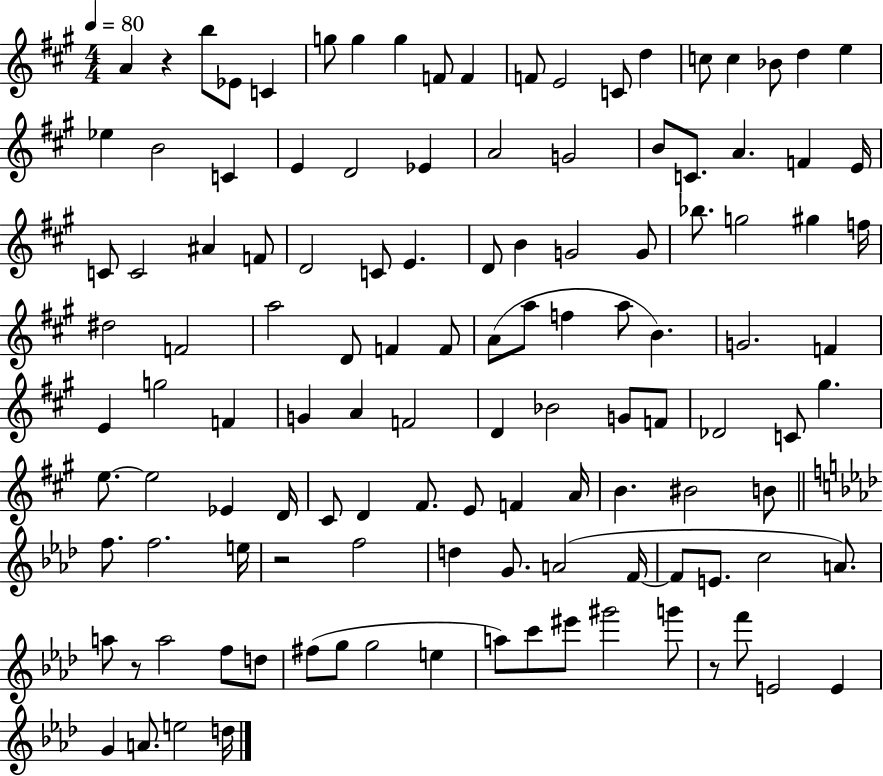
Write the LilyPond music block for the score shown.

{
  \clef treble
  \numericTimeSignature
  \time 4/4
  \key a \major
  \tempo 4 = 80
  a'4 r4 b''8 ees'8 c'4 | g''8 g''4 g''4 f'8 f'4 | f'8 e'2 c'8 d''4 | c''8 c''4 bes'8 d''4 e''4 | \break ees''4 b'2 c'4 | e'4 d'2 ees'4 | a'2 g'2 | b'8 c'8. a'4. f'4 e'16 | \break c'8 c'2 ais'4 f'8 | d'2 c'8 e'4. | d'8 b'4 g'2 g'8 | bes''8. g''2 gis''4 f''16 | \break dis''2 f'2 | a''2 d'8 f'4 f'8 | a'8( a''8 f''4 a''8 b'4.) | g'2. f'4 | \break e'4 g''2 f'4 | g'4 a'4 f'2 | d'4 bes'2 g'8 f'8 | des'2 c'8 gis''4. | \break e''8.~ e''2 ees'4 d'16 | cis'8 d'4 fis'8. e'8 f'4 a'16 | b'4. bis'2 b'8 | \bar "||" \break \key aes \major f''8. f''2. e''16 | r2 f''2 | d''4 g'8. a'2( f'16~ | f'8 e'8. c''2 a'8.) | \break a''8 r8 a''2 f''8 d''8 | fis''8( g''8 g''2 e''4 | a''8) c'''8 eis'''8 gis'''2 g'''8 | r8 f'''8 e'2 e'4 | \break g'4 a'8. e''2 d''16 | \bar "|."
}